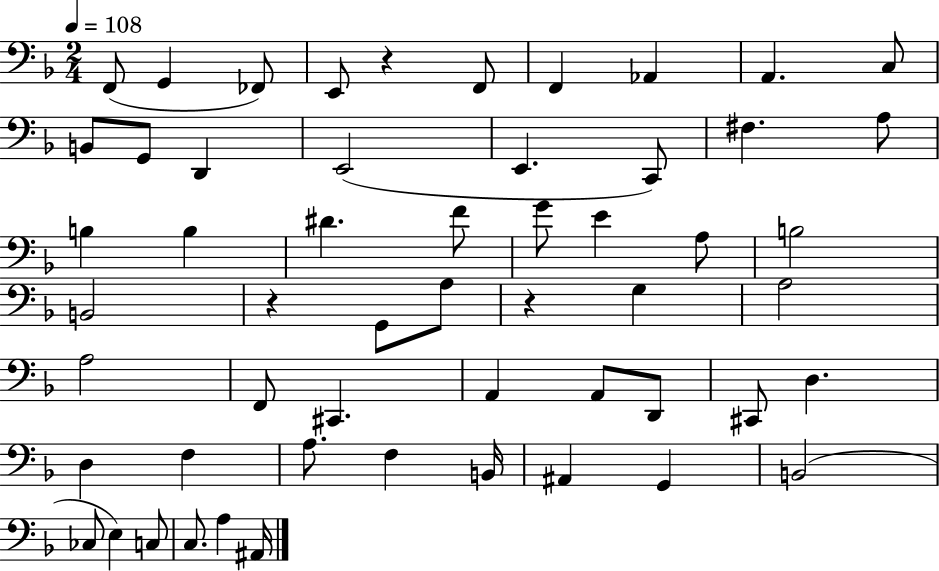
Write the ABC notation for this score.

X:1
T:
M:2/4
L:1/8
Q:1/4=108
K:F clef=bass
(F,, G,,2 _F,,) | E,, z2 F,, | F,,2 _A,,2 | A,,3 C, |
=B,, G,, D,,2 | (E,,4 | E,,3 C,,) | ^F,3 A, |
=B,2 =B,2 | ^D3 F | G E2 A, | =B,4 |
=B,,4 | z2 G,, A, | z2 G,2 | A,4 |
A,4 | F,, ^C,,3 | A,,2 A,, D,, | ^C,, D,3 |
D,2 F,2 | A,3/2 F,2 =B,,/2 | ^A,,2 G,,2 | (=B,,4 |
_C, E,2) =C, | C,3/2 A,2 ^A,,/2 |]